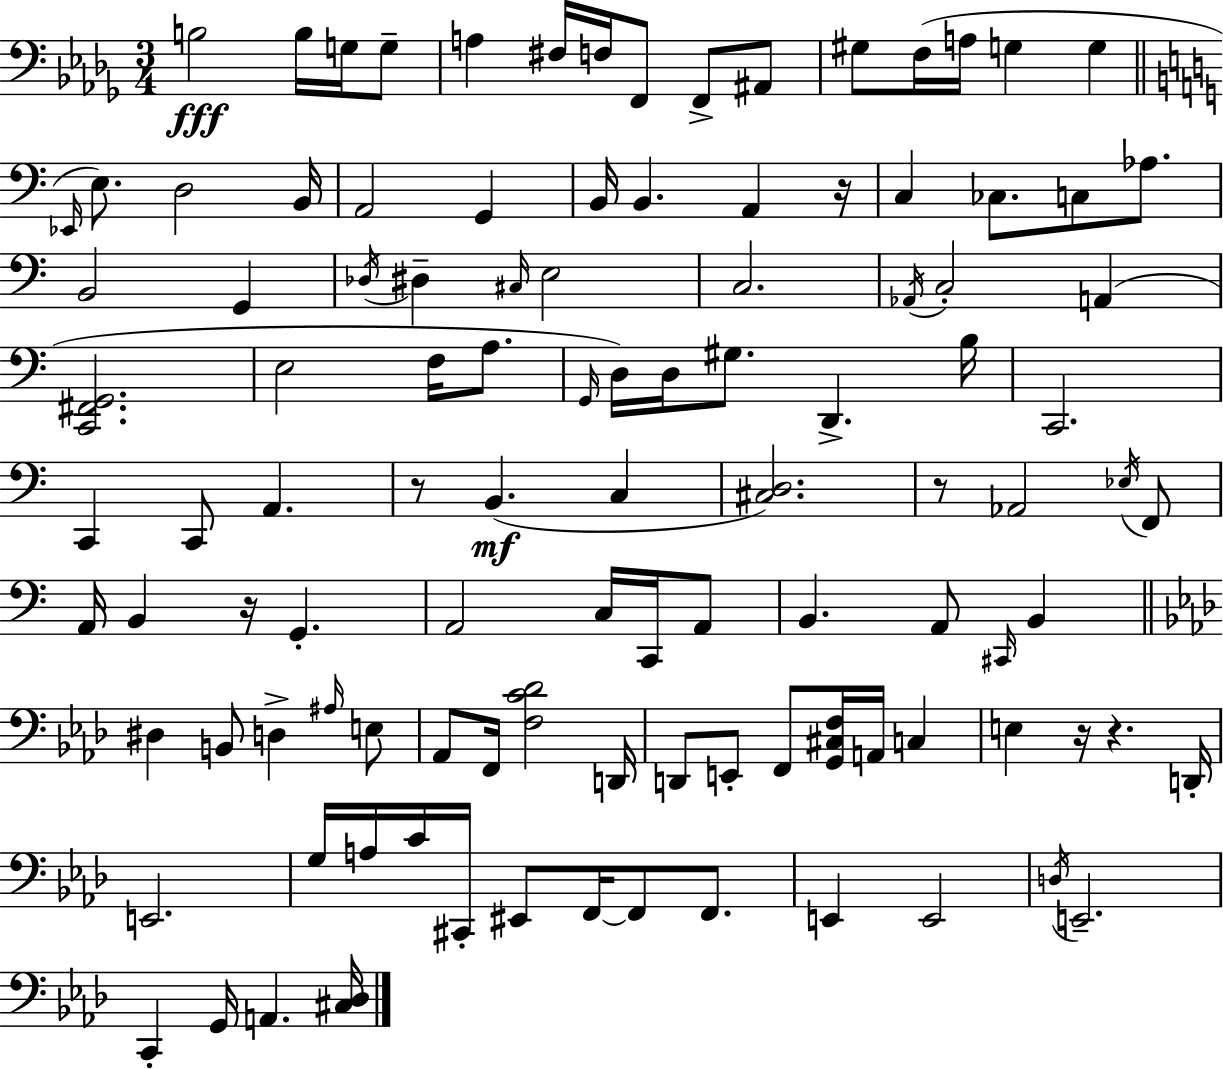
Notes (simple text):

B3/h B3/s G3/s G3/e A3/q F#3/s F3/s F2/e F2/e A#2/e G#3/e F3/s A3/s G3/q G3/q {Eb2/s} E3/e. D3/h B2/s A2/h G2/q B2/s B2/q. A2/q R/s C3/q Cb3/e. C3/e Ab3/e. B2/h G2/q {Db3/s} D#3/q {C#3/s} E3/h C3/h. {Ab2/s} C3/h A2/q [C2,F#2,G2]/h. E3/h F3/s A3/e. {G2/s} D3/s D3/s G#3/e. D2/q. B3/s C2/h. C2/q C2/e A2/q. R/e B2/q. C3/q [C#3,D3]/h. R/e Ab2/h {Eb3/s} F2/e A2/s B2/q R/s G2/q. A2/h C3/s C2/s A2/e B2/q. A2/e {C#2/s} B2/q D#3/q B2/e D3/q {A#3/s} E3/e Ab2/e F2/s [F3,C4,Db4]/h D2/s D2/e E2/e F2/e [G2,C#3,F3]/s A2/s C3/q E3/q R/s R/q. D2/s E2/h. G3/s A3/s C4/s C#2/s E#2/e F2/s F2/e F2/e. E2/q E2/h {D3/s} E2/h. C2/q G2/s A2/q. [C#3,Db3]/s